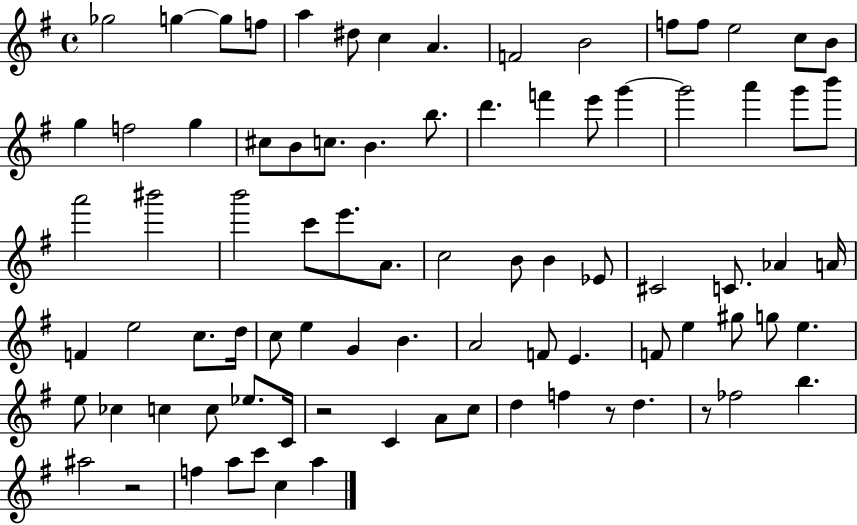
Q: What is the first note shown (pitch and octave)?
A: Gb5